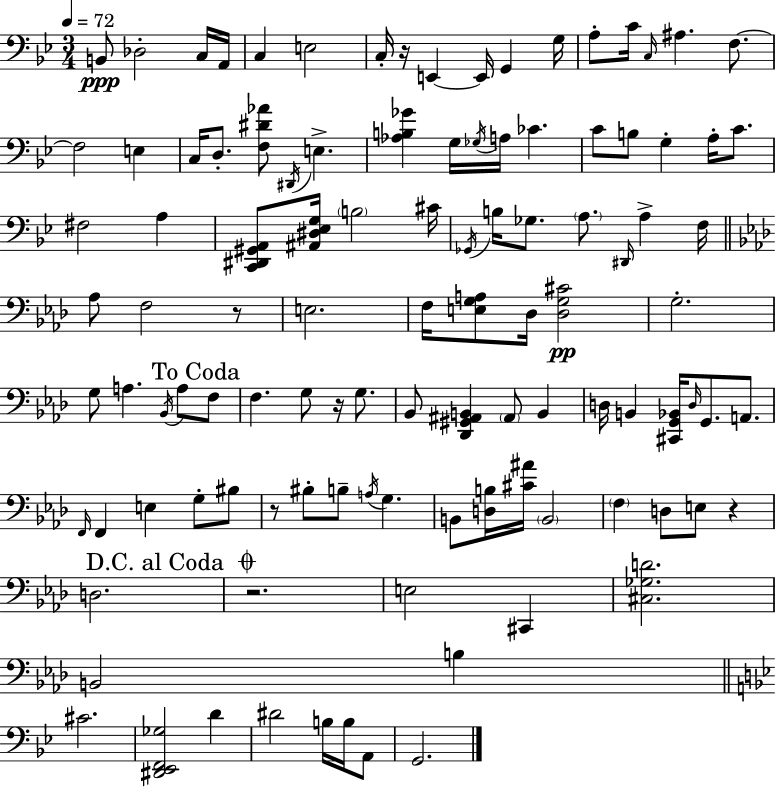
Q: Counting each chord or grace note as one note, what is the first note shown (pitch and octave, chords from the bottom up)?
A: B2